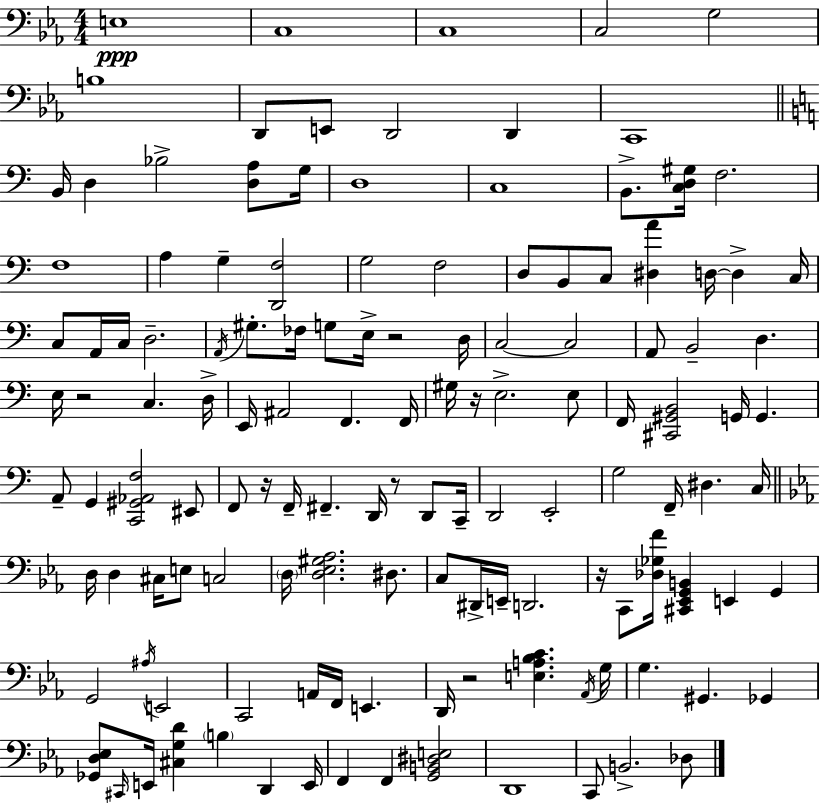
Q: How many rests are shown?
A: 7